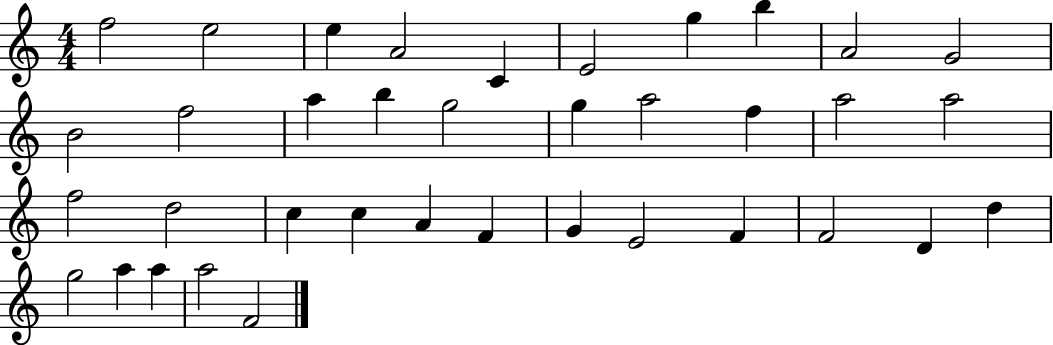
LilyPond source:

{
  \clef treble
  \numericTimeSignature
  \time 4/4
  \key c \major
  f''2 e''2 | e''4 a'2 c'4 | e'2 g''4 b''4 | a'2 g'2 | \break b'2 f''2 | a''4 b''4 g''2 | g''4 a''2 f''4 | a''2 a''2 | \break f''2 d''2 | c''4 c''4 a'4 f'4 | g'4 e'2 f'4 | f'2 d'4 d''4 | \break g''2 a''4 a''4 | a''2 f'2 | \bar "|."
}